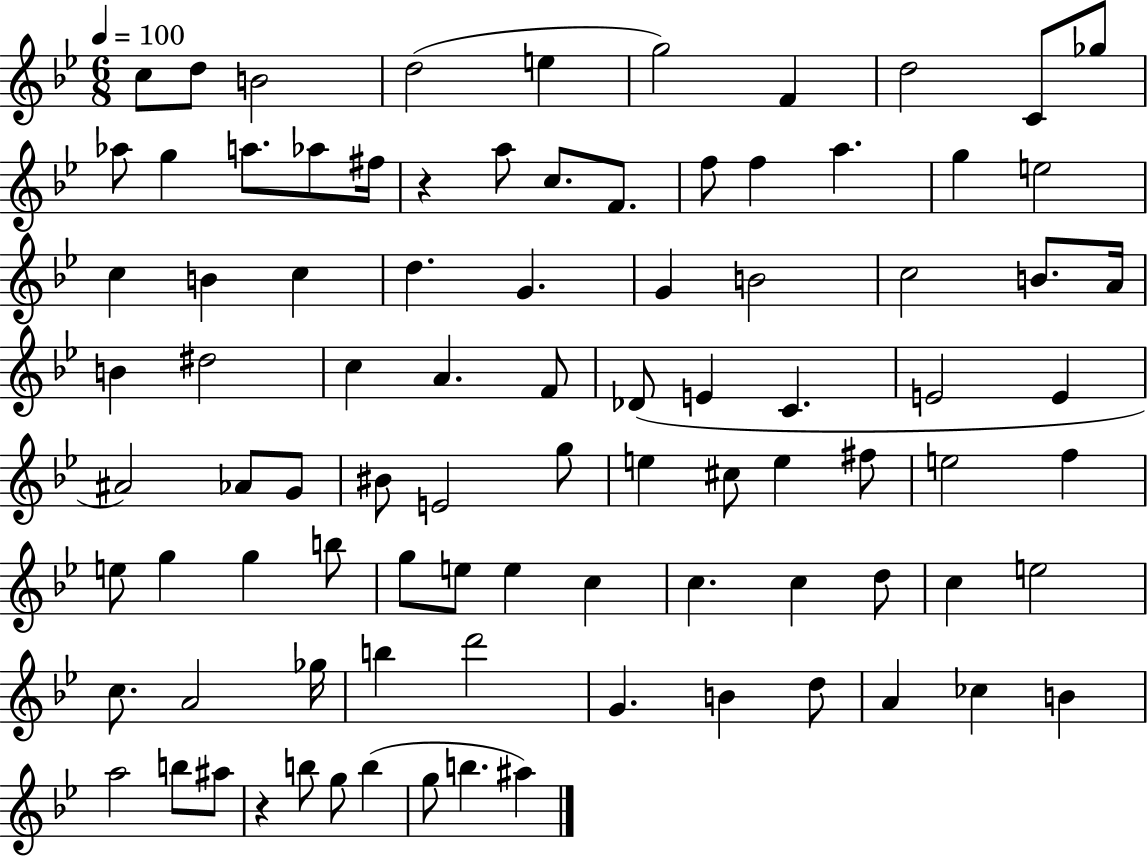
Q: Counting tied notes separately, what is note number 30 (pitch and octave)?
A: B4